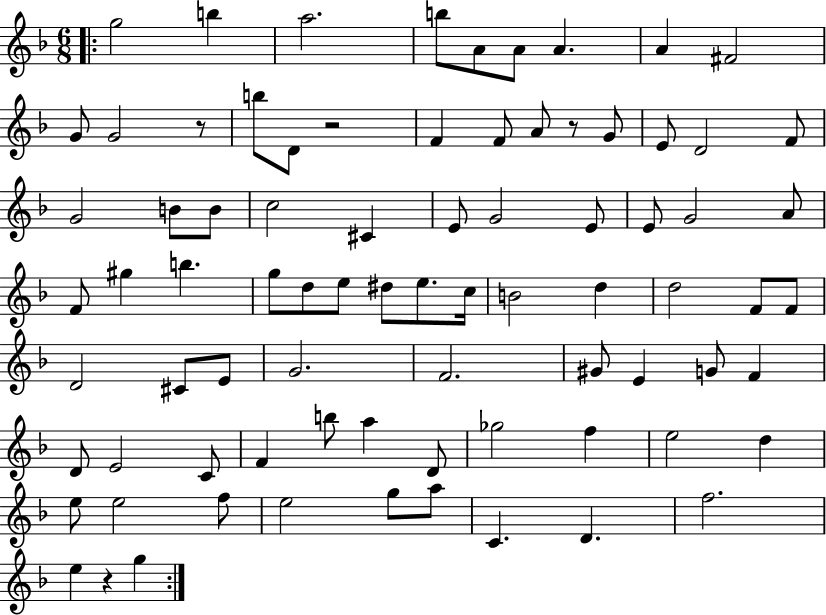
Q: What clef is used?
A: treble